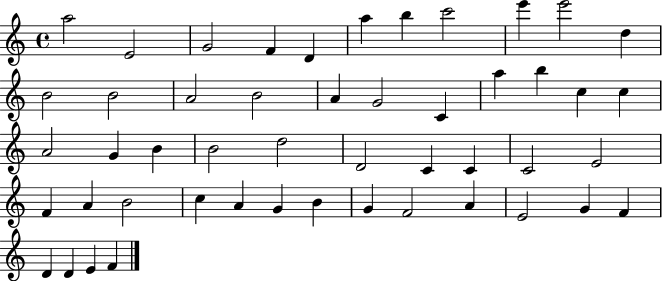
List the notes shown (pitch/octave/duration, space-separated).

A5/h E4/h G4/h F4/q D4/q A5/q B5/q C6/h E6/q E6/h D5/q B4/h B4/h A4/h B4/h A4/q G4/h C4/q A5/q B5/q C5/q C5/q A4/h G4/q B4/q B4/h D5/h D4/h C4/q C4/q C4/h E4/h F4/q A4/q B4/h C5/q A4/q G4/q B4/q G4/q F4/h A4/q E4/h G4/q F4/q D4/q D4/q E4/q F4/q